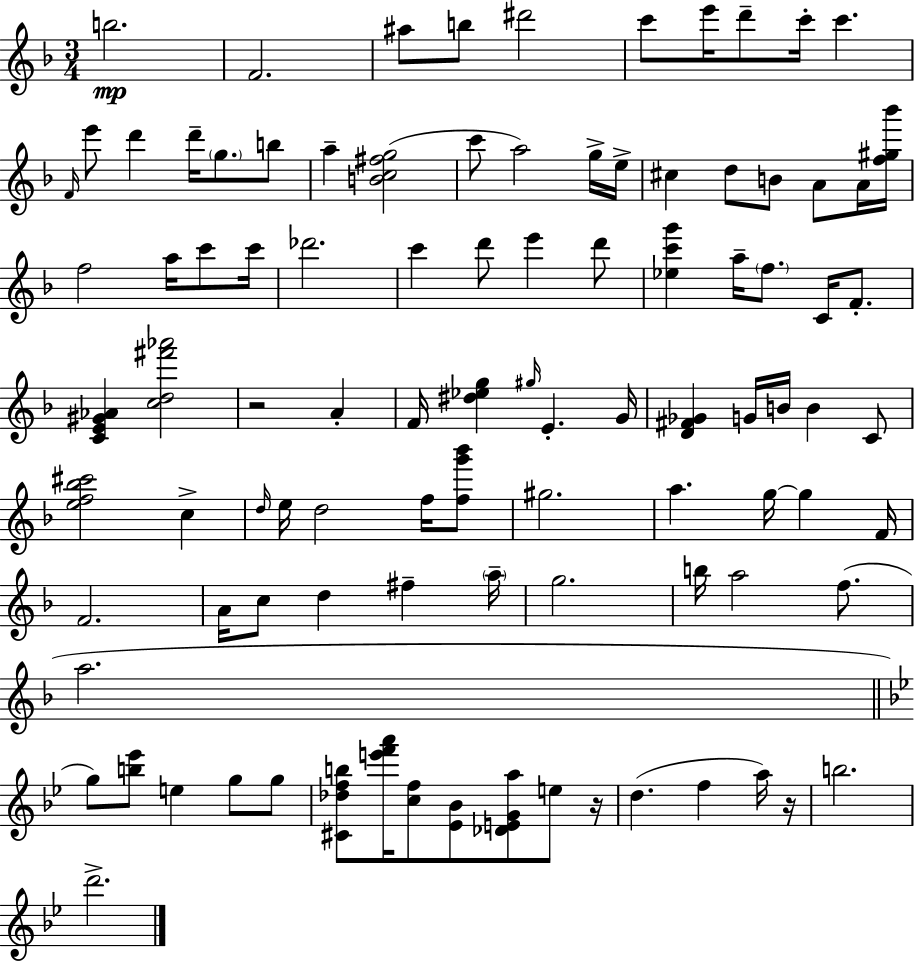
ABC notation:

X:1
T:
M:3/4
L:1/8
K:Dm
!mp!=b6 | F6 | ^a =b ^d'4 | c' e'/2 !tenuto!d' .c'/2 c'3 |
{F/2} e' d'2 !tenuto!d'/2 g3/2 =b | !tenuto!a2 ([=Bc^fg]4 | c' a4) !accent!g/2 !accent!e/2 | ^c2 d =B A A/2 [f^g_b']/2 |
f4 a/2 c' c'/2 | _d'6 | c'2 d' e'2 d' | [_ec'g']2 !tenuto!a/2 f3/2 C/2 .F3/2 |
[CE^G_A]2 [cd^f'_a']4 | z4 .A2 | F/2 [^d_eg]2 {^g/2} .=E3 =G/2 | [D^F_G]2 =G/2 =B/2 =B2 C |
[efb^c']4 !accent!=c2 | {d/2} e/2 d4 f/2 [fg'b'] | ^g6 | a3 g/2- g2 F/2 |
F6 | A/2 c d2 !tenuto!^f2 !tenuto!a/2 | g6 | =b/2 a4 (f3/2 |
a6 ||
K:Bb
g) [=be'] =e2 g g | [^C_df=b] [=e'f'a']/2 [=cf] [_E_B] [_D=EGa] =e z/2 | (d3 f2 a/2) z/2 | =b6 |
!accent!d'6 |]